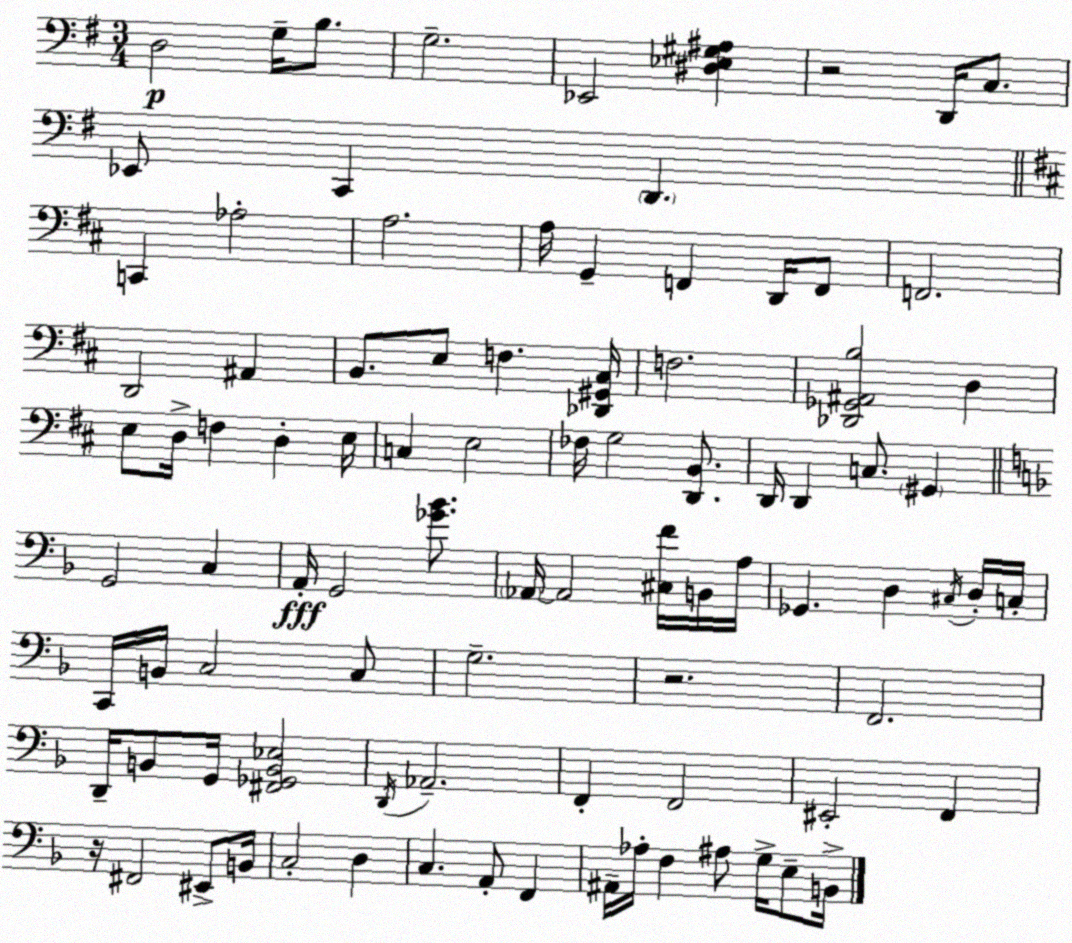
X:1
T:
M:3/4
L:1/8
K:G clef=bass
!p!D,4 !tenuto!G,/2 B,3/2 | !tenuto!G,6 | _E,,4 [^D,_E,^G,^A,]2 | z4 D,,/2 C,3/2 |
_E,, C,,2 D,,3 ||
K:D clef=bass
=C,,2 ._A,4 | A,6 | A,/2 !tenuto!G,,2 =F,,2 D,,/2 =F,, | =F,,6 |
D,,4 ^A,,2 | B,,3/2 E, =F,3 [_D,,^G,,C,]/2 | =F,6 | [_D,,_G,,^A,,B,]4 =D,2 |
E, !accent!D,/2 =F,2 .D,2 E,/2 | =C,2 E,4 | _F,/2 G,4 [D,,B,,]3/2 | D,,/2 D,,2 =C,3/2 ^G,,2 ||
K:Dm clef=bass
G,,4 C,2 | !fff!.A,,/2 G,,4 [_GB]3/2 | _A,,/2- _A,,4 [^C,F]/2 =B,,/2 =A,/2 | _G,,3 D,2 {/^C,/2} .D,/2 .=C,/2 |
C,,/2 =B,,/2 C,4 C, | !tenuto!G,6 | z6 | F,,6 |
!tenuto!D,,/2 =B,, G,,/2 [^F,,_G,,=B,,_E,]4 | {/D,,/2} !tenuto!_A,,6 | .F,,2 F,,4 | .^E,,4 F,,2 |
z/2 ^F,,4 !accent!^E,, =B,,/2 | .C,4 D,2 | C,3 .A,, F,,2 | !tenuto!^A,,/2 ._A,/2 F,2 ^A, !accent!G,/2 !tenuto!E, !accent!=B,,/2 |]